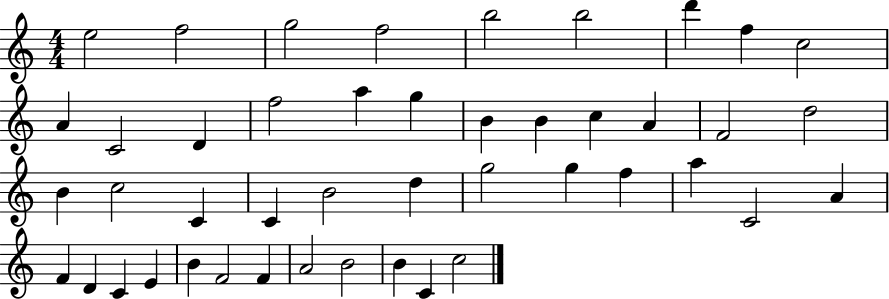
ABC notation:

X:1
T:
M:4/4
L:1/8
K:C
e4 f4 | g4 f4 | b4 b4 | d'2 f2 c4 |
A2 C4 D2 | f4 a2 g2 | B2 B2 c2 A2 | F4 d4 |
B2 c4 C2 | C2 B4 d2 | g4 g2 f2 | a2 C4 A2 |
F2 D2 C2 E2 | B2 F4 F2 | A4 B4 | B2 C2 c4 |]